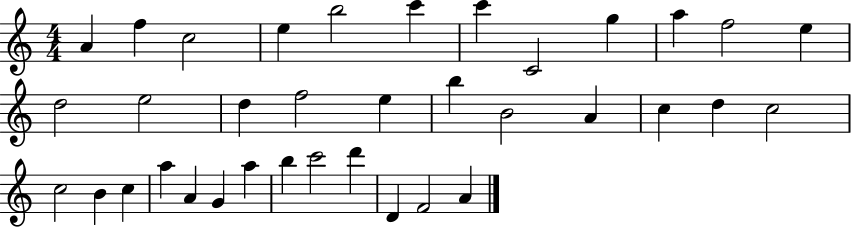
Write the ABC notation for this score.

X:1
T:
M:4/4
L:1/8
K:C
A2 f2 c4 | e2 b4 c'2 | c'2 C4 g2 | a2 f4 e2 |
d4 e4 | d2 f4 e2 | b2 B4 A2 | c2 d2 c4 |
c4 B2 c2 | a2 A2 G2 a2 | b2 c'4 d'2 | D2 F4 A2 |]